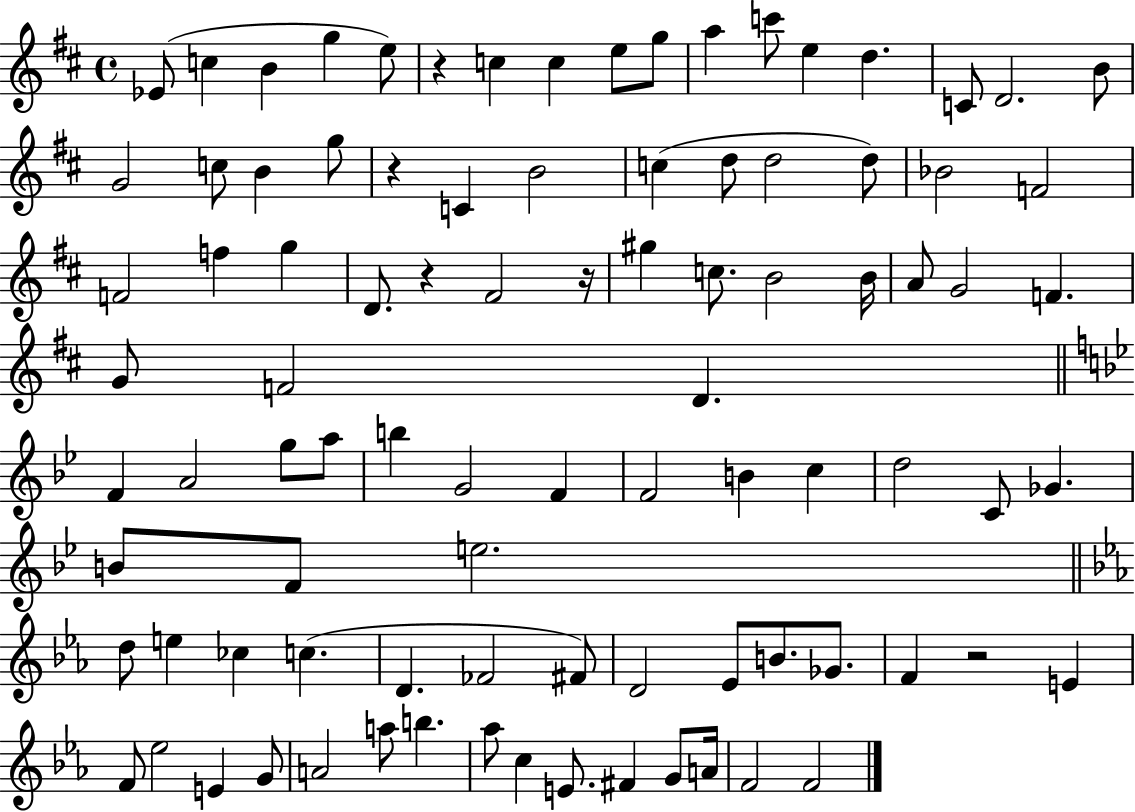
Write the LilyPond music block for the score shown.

{
  \clef treble
  \time 4/4
  \defaultTimeSignature
  \key d \major
  ees'8( c''4 b'4 g''4 e''8) | r4 c''4 c''4 e''8 g''8 | a''4 c'''8 e''4 d''4. | c'8 d'2. b'8 | \break g'2 c''8 b'4 g''8 | r4 c'4 b'2 | c''4( d''8 d''2 d''8) | bes'2 f'2 | \break f'2 f''4 g''4 | d'8. r4 fis'2 r16 | gis''4 c''8. b'2 b'16 | a'8 g'2 f'4. | \break g'8 f'2 d'4. | \bar "||" \break \key bes \major f'4 a'2 g''8 a''8 | b''4 g'2 f'4 | f'2 b'4 c''4 | d''2 c'8 ges'4. | \break b'8 f'8 e''2. | \bar "||" \break \key c \minor d''8 e''4 ces''4 c''4.( | d'4. fes'2 fis'8) | d'2 ees'8 b'8. ges'8. | f'4 r2 e'4 | \break f'8 ees''2 e'4 g'8 | a'2 a''8 b''4. | aes''8 c''4 e'8. fis'4 g'8 a'16 | f'2 f'2 | \break \bar "|."
}